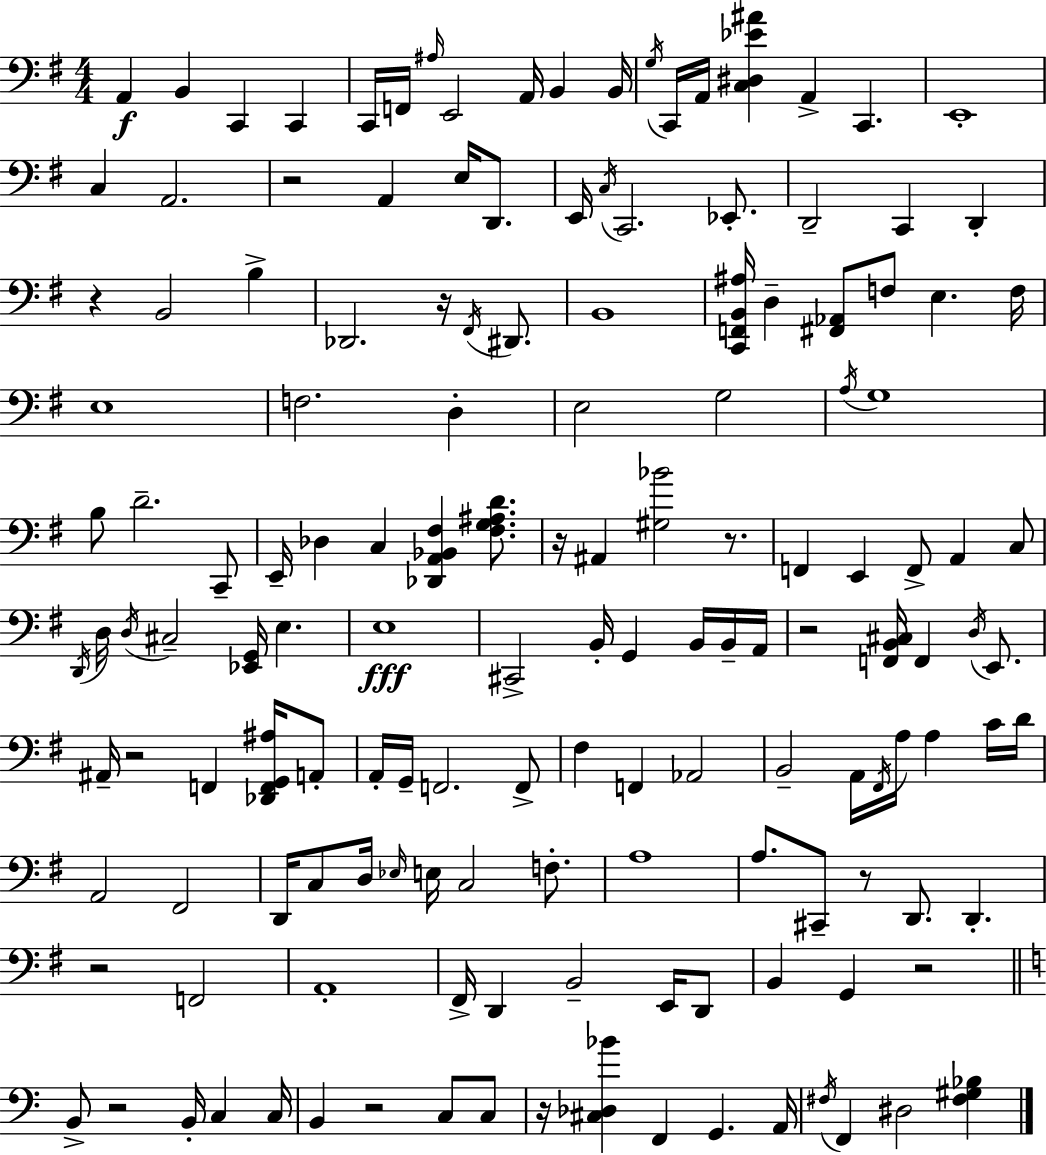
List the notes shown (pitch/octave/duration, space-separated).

A2/q B2/q C2/q C2/q C2/s F2/s {A#3/s} E2/h A2/s B2/q B2/s {G3/s} C2/s A2/s [C3,D#3,Eb4,A#4]/q A2/q C2/q. E2/w C3/q A2/h. R/h A2/q E3/s D2/e. E2/s {C3/s} C2/h. Eb2/e. D2/h C2/q D2/q R/q B2/h B3/q Db2/h. R/s {F#2/s} D#2/e. B2/w [C2,F2,B2,A#3]/s D3/q [F#2,Ab2]/e F3/e E3/q. F3/s E3/w F3/h. D3/q E3/h G3/h {A3/s} G3/w B3/e D4/h. C2/e E2/s Db3/q C3/q [Db2,A2,Bb2,F#3]/q [F#3,G3,A#3,D4]/e. R/s A#2/q [G#3,Bb4]/h R/e. F2/q E2/q F2/e A2/q C3/e {D2/s} D3/s {D3/s} C#3/h [Eb2,G2]/s E3/q. E3/w C#2/h B2/s G2/q B2/s B2/s A2/s R/h [F2,B2,C#3]/s F2/q {D3/s} E2/e. A#2/s R/h F2/q [Db2,F2,G2,A#3]/s A2/e A2/s G2/s F2/h. F2/e F#3/q F2/q Ab2/h B2/h A2/s {F#2/s} A3/s A3/q C4/s D4/s A2/h F#2/h D2/s C3/e D3/s {Eb3/s} E3/s C3/h F3/e. A3/w A3/e. C#2/e R/e D2/e. D2/q. R/h F2/h A2/w F#2/s D2/q B2/h E2/s D2/e B2/q G2/q R/h B2/e R/h B2/s C3/q C3/s B2/q R/h C3/e C3/e R/s [C#3,Db3,Bb4]/q F2/q G2/q. A2/s {F#3/s} F2/q D#3/h [F#3,G#3,Bb3]/q